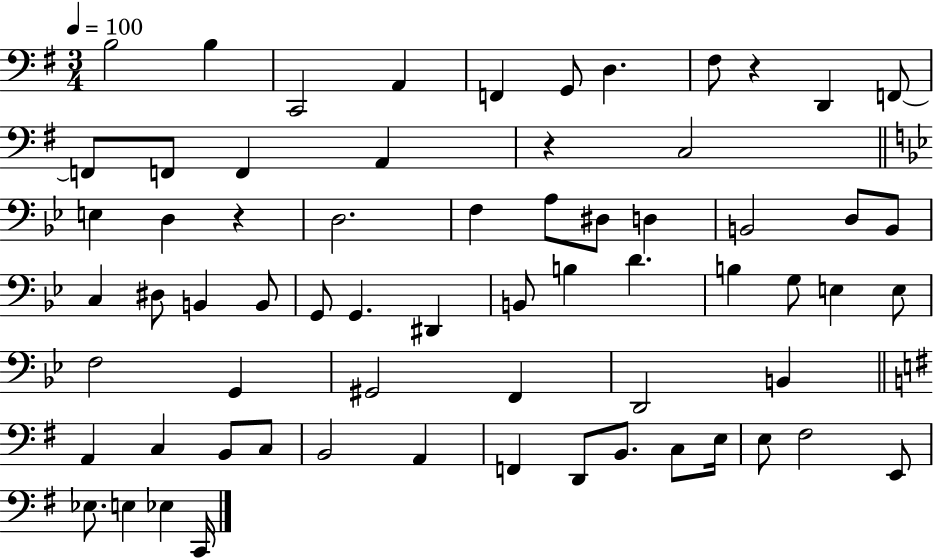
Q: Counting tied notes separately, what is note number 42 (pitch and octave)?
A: G#2